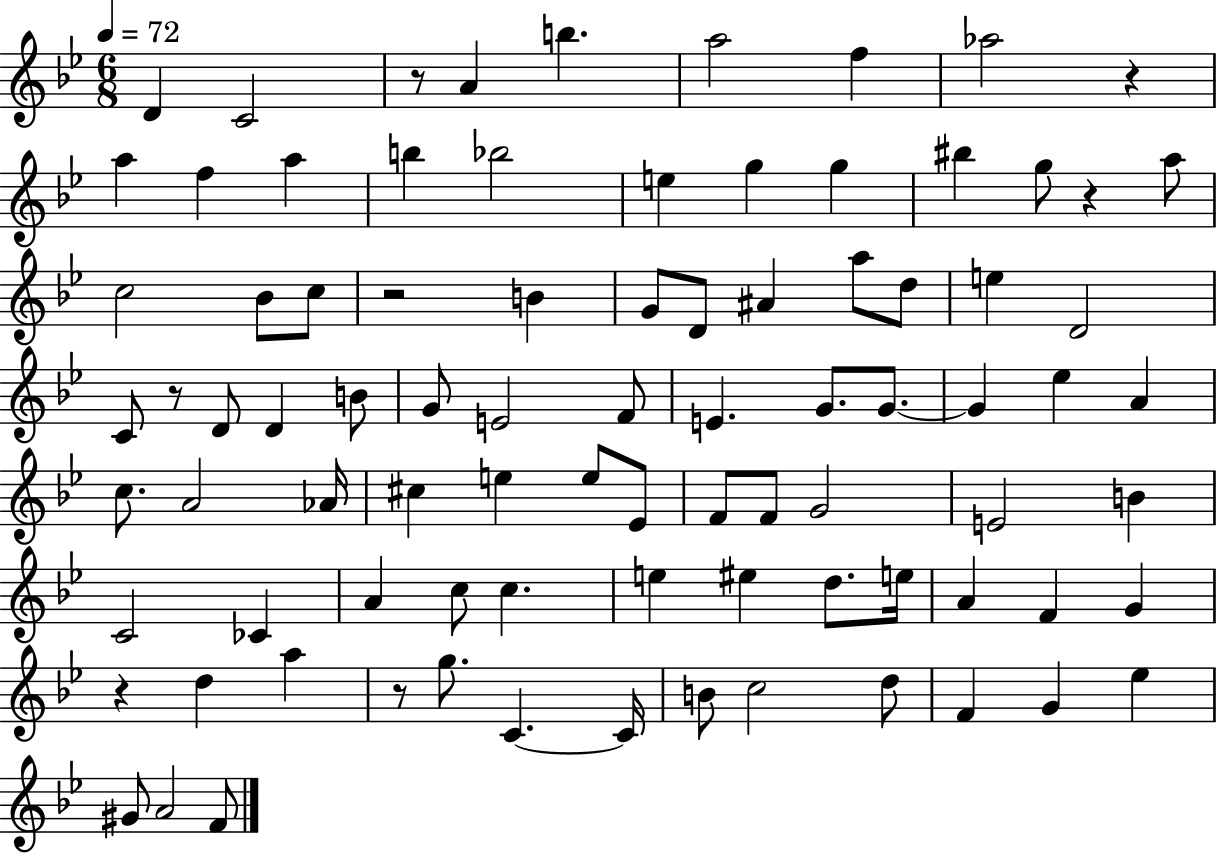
D4/q C4/h R/e A4/q B5/q. A5/h F5/q Ab5/h R/q A5/q F5/q A5/q B5/q Bb5/h E5/q G5/q G5/q B#5/q G5/e R/q A5/e C5/h Bb4/e C5/e R/h B4/q G4/e D4/e A#4/q A5/e D5/e E5/q D4/h C4/e R/e D4/e D4/q B4/e G4/e E4/h F4/e E4/q. G4/e. G4/e. G4/q Eb5/q A4/q C5/e. A4/h Ab4/s C#5/q E5/q E5/e Eb4/e F4/e F4/e G4/h E4/h B4/q C4/h Cb4/q A4/q C5/e C5/q. E5/q E#5/q D5/e. E5/s A4/q F4/q G4/q R/q D5/q A5/q R/e G5/e. C4/q. C4/s B4/e C5/h D5/e F4/q G4/q Eb5/q G#4/e A4/h F4/e